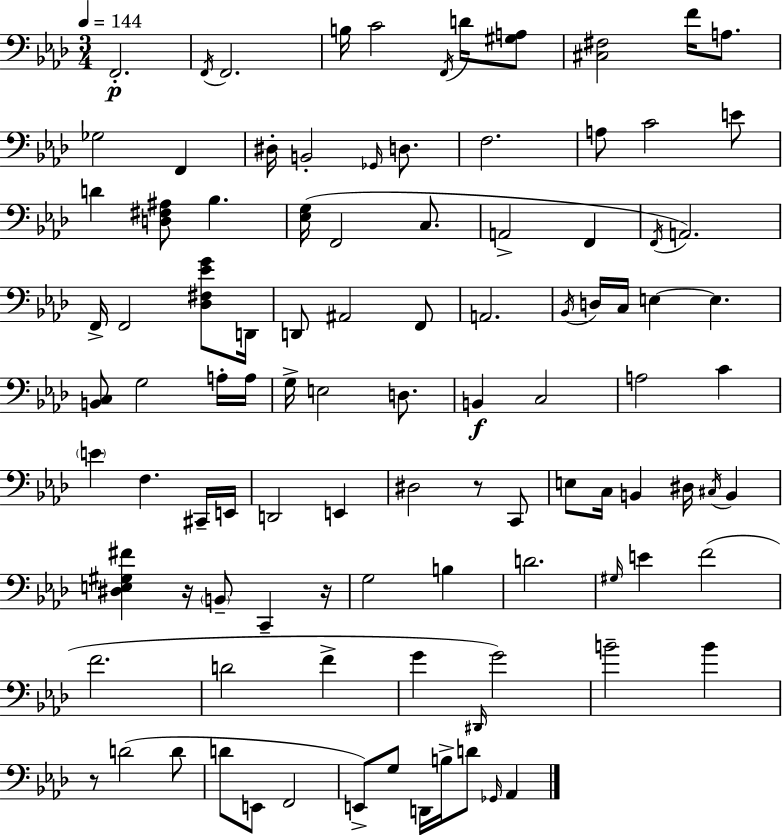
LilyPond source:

{
  \clef bass
  \numericTimeSignature
  \time 3/4
  \key f \minor
  \tempo 4 = 144
  f,2.-.\p | \acciaccatura { f,16 } f,2. | b16 c'2 \acciaccatura { f,16 } d'16 <gis a>8 | <cis fis>2 f'16 a8. | \break ges2 f,4 | dis16-. b,2-. \grace { ges,16 } d8. | f2. | a8 c'2 e'8 | \break d'4 <d fis ais>8 bes4. | <ees g>16( f,2 c8. | a,2-> f,4 | \acciaccatura { f,16 }) a,2. | \break f,16-> f,2 <des fis ees' g'>8 d,16 | d,8 ais,2 f,8 | a,2. | \acciaccatura { bes,16 } d16 c16 e4~ e4. | \break <b, c>8 g2 a16-. a16 | g16-> e2 d8. | b,4\f c2 | a2 c'4 | \break \parenthesize e'4 f4. cis,16-- e,16 | d,2 e,4 | dis2 r8 c,8 | e8 c16 b,4 dis16 \acciaccatura { cis16 } b,4 | \break <dis e gis fis'>4 r16 \parenthesize b,8-- c,4-- r16 | g2 b4 | d'2. | \grace { gis16 } e'4 f'2( | \break f'2. | d'2 f'4-> | g'4 \grace { dis,16 }) g'2 | b'2-- b'4 | \break r8 d'2( d'8 | d'8 e,8 f,2 | e,8->) g8 d,16 b16-> d'8 \grace { ges,16 } aes,4 | \bar "|."
}